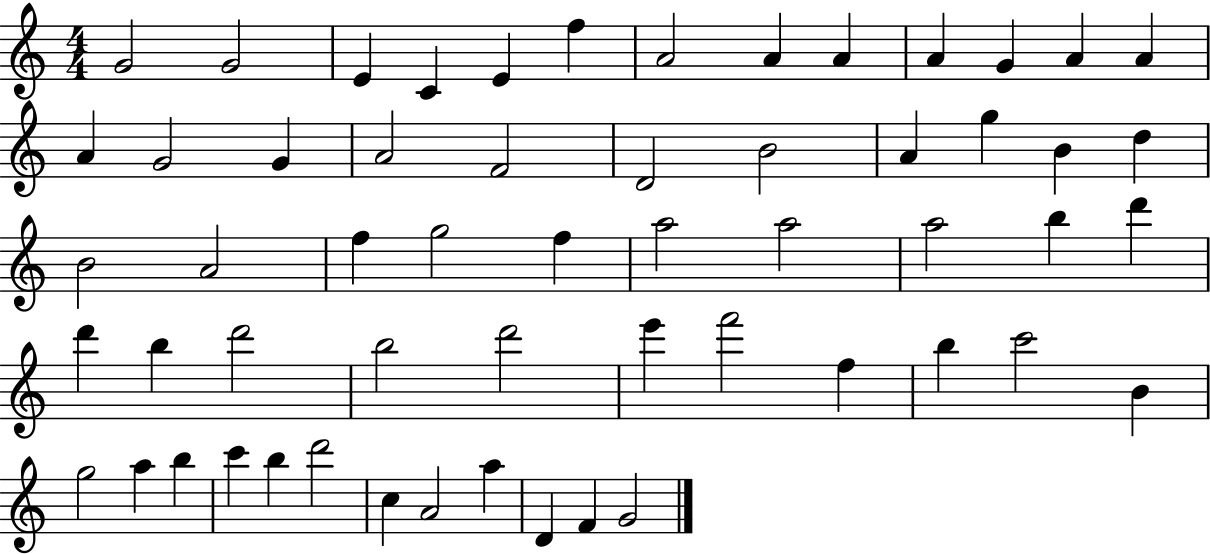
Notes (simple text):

G4/h G4/h E4/q C4/q E4/q F5/q A4/h A4/q A4/q A4/q G4/q A4/q A4/q A4/q G4/h G4/q A4/h F4/h D4/h B4/h A4/q G5/q B4/q D5/q B4/h A4/h F5/q G5/h F5/q A5/h A5/h A5/h B5/q D6/q D6/q B5/q D6/h B5/h D6/h E6/q F6/h F5/q B5/q C6/h B4/q G5/h A5/q B5/q C6/q B5/q D6/h C5/q A4/h A5/q D4/q F4/q G4/h